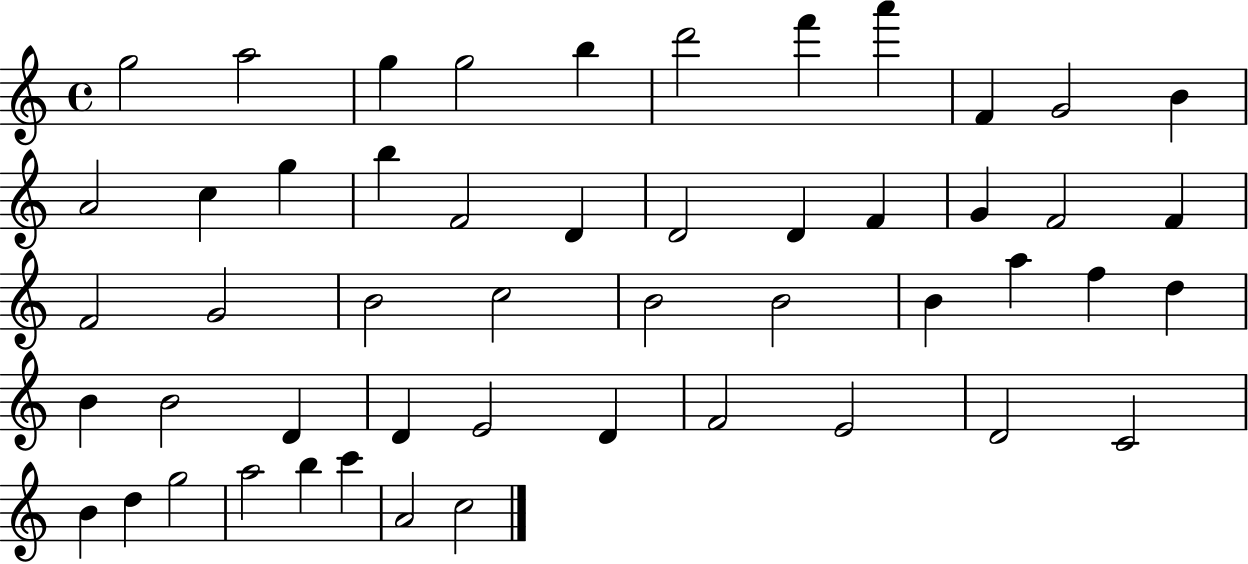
{
  \clef treble
  \time 4/4
  \defaultTimeSignature
  \key c \major
  g''2 a''2 | g''4 g''2 b''4 | d'''2 f'''4 a'''4 | f'4 g'2 b'4 | \break a'2 c''4 g''4 | b''4 f'2 d'4 | d'2 d'4 f'4 | g'4 f'2 f'4 | \break f'2 g'2 | b'2 c''2 | b'2 b'2 | b'4 a''4 f''4 d''4 | \break b'4 b'2 d'4 | d'4 e'2 d'4 | f'2 e'2 | d'2 c'2 | \break b'4 d''4 g''2 | a''2 b''4 c'''4 | a'2 c''2 | \bar "|."
}